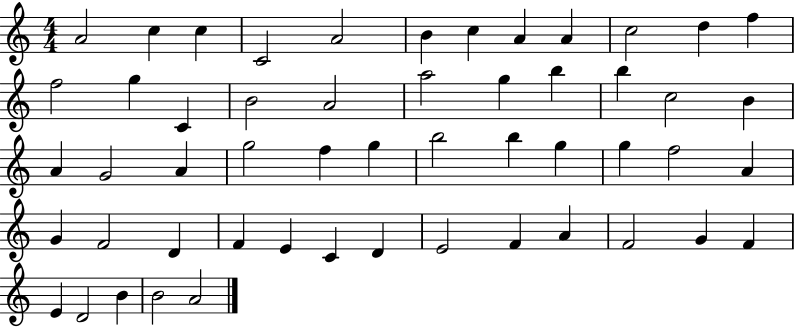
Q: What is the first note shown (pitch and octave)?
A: A4